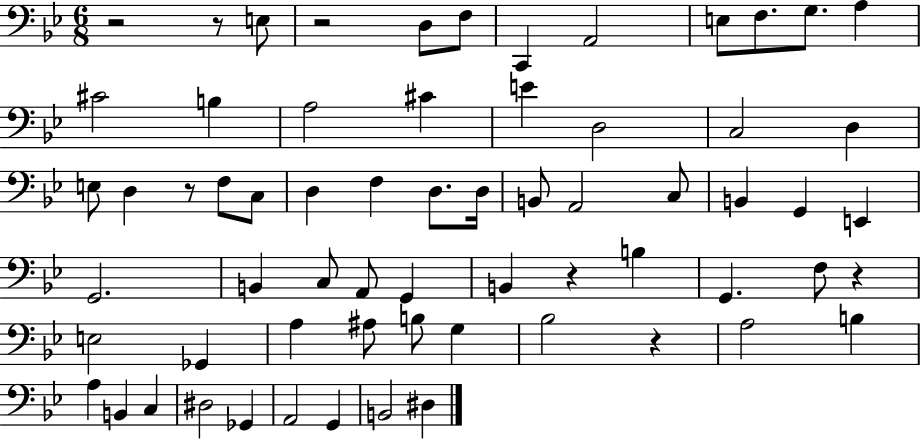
{
  \clef bass
  \numericTimeSignature
  \time 6/8
  \key bes \major
  r2 r8 e8 | r2 d8 f8 | c,4 a,2 | e8 f8. g8. a4 | \break cis'2 b4 | a2 cis'4 | e'4 d2 | c2 d4 | \break e8 d4 r8 f8 c8 | d4 f4 d8. d16 | b,8 a,2 c8 | b,4 g,4 e,4 | \break g,2. | b,4 c8 a,8 g,4 | b,4 r4 b4 | g,4. f8 r4 | \break e2 ges,4 | a4 ais8 b8 g4 | bes2 r4 | a2 b4 | \break a4 b,4 c4 | dis2 ges,4 | a,2 g,4 | b,2 dis4 | \break \bar "|."
}